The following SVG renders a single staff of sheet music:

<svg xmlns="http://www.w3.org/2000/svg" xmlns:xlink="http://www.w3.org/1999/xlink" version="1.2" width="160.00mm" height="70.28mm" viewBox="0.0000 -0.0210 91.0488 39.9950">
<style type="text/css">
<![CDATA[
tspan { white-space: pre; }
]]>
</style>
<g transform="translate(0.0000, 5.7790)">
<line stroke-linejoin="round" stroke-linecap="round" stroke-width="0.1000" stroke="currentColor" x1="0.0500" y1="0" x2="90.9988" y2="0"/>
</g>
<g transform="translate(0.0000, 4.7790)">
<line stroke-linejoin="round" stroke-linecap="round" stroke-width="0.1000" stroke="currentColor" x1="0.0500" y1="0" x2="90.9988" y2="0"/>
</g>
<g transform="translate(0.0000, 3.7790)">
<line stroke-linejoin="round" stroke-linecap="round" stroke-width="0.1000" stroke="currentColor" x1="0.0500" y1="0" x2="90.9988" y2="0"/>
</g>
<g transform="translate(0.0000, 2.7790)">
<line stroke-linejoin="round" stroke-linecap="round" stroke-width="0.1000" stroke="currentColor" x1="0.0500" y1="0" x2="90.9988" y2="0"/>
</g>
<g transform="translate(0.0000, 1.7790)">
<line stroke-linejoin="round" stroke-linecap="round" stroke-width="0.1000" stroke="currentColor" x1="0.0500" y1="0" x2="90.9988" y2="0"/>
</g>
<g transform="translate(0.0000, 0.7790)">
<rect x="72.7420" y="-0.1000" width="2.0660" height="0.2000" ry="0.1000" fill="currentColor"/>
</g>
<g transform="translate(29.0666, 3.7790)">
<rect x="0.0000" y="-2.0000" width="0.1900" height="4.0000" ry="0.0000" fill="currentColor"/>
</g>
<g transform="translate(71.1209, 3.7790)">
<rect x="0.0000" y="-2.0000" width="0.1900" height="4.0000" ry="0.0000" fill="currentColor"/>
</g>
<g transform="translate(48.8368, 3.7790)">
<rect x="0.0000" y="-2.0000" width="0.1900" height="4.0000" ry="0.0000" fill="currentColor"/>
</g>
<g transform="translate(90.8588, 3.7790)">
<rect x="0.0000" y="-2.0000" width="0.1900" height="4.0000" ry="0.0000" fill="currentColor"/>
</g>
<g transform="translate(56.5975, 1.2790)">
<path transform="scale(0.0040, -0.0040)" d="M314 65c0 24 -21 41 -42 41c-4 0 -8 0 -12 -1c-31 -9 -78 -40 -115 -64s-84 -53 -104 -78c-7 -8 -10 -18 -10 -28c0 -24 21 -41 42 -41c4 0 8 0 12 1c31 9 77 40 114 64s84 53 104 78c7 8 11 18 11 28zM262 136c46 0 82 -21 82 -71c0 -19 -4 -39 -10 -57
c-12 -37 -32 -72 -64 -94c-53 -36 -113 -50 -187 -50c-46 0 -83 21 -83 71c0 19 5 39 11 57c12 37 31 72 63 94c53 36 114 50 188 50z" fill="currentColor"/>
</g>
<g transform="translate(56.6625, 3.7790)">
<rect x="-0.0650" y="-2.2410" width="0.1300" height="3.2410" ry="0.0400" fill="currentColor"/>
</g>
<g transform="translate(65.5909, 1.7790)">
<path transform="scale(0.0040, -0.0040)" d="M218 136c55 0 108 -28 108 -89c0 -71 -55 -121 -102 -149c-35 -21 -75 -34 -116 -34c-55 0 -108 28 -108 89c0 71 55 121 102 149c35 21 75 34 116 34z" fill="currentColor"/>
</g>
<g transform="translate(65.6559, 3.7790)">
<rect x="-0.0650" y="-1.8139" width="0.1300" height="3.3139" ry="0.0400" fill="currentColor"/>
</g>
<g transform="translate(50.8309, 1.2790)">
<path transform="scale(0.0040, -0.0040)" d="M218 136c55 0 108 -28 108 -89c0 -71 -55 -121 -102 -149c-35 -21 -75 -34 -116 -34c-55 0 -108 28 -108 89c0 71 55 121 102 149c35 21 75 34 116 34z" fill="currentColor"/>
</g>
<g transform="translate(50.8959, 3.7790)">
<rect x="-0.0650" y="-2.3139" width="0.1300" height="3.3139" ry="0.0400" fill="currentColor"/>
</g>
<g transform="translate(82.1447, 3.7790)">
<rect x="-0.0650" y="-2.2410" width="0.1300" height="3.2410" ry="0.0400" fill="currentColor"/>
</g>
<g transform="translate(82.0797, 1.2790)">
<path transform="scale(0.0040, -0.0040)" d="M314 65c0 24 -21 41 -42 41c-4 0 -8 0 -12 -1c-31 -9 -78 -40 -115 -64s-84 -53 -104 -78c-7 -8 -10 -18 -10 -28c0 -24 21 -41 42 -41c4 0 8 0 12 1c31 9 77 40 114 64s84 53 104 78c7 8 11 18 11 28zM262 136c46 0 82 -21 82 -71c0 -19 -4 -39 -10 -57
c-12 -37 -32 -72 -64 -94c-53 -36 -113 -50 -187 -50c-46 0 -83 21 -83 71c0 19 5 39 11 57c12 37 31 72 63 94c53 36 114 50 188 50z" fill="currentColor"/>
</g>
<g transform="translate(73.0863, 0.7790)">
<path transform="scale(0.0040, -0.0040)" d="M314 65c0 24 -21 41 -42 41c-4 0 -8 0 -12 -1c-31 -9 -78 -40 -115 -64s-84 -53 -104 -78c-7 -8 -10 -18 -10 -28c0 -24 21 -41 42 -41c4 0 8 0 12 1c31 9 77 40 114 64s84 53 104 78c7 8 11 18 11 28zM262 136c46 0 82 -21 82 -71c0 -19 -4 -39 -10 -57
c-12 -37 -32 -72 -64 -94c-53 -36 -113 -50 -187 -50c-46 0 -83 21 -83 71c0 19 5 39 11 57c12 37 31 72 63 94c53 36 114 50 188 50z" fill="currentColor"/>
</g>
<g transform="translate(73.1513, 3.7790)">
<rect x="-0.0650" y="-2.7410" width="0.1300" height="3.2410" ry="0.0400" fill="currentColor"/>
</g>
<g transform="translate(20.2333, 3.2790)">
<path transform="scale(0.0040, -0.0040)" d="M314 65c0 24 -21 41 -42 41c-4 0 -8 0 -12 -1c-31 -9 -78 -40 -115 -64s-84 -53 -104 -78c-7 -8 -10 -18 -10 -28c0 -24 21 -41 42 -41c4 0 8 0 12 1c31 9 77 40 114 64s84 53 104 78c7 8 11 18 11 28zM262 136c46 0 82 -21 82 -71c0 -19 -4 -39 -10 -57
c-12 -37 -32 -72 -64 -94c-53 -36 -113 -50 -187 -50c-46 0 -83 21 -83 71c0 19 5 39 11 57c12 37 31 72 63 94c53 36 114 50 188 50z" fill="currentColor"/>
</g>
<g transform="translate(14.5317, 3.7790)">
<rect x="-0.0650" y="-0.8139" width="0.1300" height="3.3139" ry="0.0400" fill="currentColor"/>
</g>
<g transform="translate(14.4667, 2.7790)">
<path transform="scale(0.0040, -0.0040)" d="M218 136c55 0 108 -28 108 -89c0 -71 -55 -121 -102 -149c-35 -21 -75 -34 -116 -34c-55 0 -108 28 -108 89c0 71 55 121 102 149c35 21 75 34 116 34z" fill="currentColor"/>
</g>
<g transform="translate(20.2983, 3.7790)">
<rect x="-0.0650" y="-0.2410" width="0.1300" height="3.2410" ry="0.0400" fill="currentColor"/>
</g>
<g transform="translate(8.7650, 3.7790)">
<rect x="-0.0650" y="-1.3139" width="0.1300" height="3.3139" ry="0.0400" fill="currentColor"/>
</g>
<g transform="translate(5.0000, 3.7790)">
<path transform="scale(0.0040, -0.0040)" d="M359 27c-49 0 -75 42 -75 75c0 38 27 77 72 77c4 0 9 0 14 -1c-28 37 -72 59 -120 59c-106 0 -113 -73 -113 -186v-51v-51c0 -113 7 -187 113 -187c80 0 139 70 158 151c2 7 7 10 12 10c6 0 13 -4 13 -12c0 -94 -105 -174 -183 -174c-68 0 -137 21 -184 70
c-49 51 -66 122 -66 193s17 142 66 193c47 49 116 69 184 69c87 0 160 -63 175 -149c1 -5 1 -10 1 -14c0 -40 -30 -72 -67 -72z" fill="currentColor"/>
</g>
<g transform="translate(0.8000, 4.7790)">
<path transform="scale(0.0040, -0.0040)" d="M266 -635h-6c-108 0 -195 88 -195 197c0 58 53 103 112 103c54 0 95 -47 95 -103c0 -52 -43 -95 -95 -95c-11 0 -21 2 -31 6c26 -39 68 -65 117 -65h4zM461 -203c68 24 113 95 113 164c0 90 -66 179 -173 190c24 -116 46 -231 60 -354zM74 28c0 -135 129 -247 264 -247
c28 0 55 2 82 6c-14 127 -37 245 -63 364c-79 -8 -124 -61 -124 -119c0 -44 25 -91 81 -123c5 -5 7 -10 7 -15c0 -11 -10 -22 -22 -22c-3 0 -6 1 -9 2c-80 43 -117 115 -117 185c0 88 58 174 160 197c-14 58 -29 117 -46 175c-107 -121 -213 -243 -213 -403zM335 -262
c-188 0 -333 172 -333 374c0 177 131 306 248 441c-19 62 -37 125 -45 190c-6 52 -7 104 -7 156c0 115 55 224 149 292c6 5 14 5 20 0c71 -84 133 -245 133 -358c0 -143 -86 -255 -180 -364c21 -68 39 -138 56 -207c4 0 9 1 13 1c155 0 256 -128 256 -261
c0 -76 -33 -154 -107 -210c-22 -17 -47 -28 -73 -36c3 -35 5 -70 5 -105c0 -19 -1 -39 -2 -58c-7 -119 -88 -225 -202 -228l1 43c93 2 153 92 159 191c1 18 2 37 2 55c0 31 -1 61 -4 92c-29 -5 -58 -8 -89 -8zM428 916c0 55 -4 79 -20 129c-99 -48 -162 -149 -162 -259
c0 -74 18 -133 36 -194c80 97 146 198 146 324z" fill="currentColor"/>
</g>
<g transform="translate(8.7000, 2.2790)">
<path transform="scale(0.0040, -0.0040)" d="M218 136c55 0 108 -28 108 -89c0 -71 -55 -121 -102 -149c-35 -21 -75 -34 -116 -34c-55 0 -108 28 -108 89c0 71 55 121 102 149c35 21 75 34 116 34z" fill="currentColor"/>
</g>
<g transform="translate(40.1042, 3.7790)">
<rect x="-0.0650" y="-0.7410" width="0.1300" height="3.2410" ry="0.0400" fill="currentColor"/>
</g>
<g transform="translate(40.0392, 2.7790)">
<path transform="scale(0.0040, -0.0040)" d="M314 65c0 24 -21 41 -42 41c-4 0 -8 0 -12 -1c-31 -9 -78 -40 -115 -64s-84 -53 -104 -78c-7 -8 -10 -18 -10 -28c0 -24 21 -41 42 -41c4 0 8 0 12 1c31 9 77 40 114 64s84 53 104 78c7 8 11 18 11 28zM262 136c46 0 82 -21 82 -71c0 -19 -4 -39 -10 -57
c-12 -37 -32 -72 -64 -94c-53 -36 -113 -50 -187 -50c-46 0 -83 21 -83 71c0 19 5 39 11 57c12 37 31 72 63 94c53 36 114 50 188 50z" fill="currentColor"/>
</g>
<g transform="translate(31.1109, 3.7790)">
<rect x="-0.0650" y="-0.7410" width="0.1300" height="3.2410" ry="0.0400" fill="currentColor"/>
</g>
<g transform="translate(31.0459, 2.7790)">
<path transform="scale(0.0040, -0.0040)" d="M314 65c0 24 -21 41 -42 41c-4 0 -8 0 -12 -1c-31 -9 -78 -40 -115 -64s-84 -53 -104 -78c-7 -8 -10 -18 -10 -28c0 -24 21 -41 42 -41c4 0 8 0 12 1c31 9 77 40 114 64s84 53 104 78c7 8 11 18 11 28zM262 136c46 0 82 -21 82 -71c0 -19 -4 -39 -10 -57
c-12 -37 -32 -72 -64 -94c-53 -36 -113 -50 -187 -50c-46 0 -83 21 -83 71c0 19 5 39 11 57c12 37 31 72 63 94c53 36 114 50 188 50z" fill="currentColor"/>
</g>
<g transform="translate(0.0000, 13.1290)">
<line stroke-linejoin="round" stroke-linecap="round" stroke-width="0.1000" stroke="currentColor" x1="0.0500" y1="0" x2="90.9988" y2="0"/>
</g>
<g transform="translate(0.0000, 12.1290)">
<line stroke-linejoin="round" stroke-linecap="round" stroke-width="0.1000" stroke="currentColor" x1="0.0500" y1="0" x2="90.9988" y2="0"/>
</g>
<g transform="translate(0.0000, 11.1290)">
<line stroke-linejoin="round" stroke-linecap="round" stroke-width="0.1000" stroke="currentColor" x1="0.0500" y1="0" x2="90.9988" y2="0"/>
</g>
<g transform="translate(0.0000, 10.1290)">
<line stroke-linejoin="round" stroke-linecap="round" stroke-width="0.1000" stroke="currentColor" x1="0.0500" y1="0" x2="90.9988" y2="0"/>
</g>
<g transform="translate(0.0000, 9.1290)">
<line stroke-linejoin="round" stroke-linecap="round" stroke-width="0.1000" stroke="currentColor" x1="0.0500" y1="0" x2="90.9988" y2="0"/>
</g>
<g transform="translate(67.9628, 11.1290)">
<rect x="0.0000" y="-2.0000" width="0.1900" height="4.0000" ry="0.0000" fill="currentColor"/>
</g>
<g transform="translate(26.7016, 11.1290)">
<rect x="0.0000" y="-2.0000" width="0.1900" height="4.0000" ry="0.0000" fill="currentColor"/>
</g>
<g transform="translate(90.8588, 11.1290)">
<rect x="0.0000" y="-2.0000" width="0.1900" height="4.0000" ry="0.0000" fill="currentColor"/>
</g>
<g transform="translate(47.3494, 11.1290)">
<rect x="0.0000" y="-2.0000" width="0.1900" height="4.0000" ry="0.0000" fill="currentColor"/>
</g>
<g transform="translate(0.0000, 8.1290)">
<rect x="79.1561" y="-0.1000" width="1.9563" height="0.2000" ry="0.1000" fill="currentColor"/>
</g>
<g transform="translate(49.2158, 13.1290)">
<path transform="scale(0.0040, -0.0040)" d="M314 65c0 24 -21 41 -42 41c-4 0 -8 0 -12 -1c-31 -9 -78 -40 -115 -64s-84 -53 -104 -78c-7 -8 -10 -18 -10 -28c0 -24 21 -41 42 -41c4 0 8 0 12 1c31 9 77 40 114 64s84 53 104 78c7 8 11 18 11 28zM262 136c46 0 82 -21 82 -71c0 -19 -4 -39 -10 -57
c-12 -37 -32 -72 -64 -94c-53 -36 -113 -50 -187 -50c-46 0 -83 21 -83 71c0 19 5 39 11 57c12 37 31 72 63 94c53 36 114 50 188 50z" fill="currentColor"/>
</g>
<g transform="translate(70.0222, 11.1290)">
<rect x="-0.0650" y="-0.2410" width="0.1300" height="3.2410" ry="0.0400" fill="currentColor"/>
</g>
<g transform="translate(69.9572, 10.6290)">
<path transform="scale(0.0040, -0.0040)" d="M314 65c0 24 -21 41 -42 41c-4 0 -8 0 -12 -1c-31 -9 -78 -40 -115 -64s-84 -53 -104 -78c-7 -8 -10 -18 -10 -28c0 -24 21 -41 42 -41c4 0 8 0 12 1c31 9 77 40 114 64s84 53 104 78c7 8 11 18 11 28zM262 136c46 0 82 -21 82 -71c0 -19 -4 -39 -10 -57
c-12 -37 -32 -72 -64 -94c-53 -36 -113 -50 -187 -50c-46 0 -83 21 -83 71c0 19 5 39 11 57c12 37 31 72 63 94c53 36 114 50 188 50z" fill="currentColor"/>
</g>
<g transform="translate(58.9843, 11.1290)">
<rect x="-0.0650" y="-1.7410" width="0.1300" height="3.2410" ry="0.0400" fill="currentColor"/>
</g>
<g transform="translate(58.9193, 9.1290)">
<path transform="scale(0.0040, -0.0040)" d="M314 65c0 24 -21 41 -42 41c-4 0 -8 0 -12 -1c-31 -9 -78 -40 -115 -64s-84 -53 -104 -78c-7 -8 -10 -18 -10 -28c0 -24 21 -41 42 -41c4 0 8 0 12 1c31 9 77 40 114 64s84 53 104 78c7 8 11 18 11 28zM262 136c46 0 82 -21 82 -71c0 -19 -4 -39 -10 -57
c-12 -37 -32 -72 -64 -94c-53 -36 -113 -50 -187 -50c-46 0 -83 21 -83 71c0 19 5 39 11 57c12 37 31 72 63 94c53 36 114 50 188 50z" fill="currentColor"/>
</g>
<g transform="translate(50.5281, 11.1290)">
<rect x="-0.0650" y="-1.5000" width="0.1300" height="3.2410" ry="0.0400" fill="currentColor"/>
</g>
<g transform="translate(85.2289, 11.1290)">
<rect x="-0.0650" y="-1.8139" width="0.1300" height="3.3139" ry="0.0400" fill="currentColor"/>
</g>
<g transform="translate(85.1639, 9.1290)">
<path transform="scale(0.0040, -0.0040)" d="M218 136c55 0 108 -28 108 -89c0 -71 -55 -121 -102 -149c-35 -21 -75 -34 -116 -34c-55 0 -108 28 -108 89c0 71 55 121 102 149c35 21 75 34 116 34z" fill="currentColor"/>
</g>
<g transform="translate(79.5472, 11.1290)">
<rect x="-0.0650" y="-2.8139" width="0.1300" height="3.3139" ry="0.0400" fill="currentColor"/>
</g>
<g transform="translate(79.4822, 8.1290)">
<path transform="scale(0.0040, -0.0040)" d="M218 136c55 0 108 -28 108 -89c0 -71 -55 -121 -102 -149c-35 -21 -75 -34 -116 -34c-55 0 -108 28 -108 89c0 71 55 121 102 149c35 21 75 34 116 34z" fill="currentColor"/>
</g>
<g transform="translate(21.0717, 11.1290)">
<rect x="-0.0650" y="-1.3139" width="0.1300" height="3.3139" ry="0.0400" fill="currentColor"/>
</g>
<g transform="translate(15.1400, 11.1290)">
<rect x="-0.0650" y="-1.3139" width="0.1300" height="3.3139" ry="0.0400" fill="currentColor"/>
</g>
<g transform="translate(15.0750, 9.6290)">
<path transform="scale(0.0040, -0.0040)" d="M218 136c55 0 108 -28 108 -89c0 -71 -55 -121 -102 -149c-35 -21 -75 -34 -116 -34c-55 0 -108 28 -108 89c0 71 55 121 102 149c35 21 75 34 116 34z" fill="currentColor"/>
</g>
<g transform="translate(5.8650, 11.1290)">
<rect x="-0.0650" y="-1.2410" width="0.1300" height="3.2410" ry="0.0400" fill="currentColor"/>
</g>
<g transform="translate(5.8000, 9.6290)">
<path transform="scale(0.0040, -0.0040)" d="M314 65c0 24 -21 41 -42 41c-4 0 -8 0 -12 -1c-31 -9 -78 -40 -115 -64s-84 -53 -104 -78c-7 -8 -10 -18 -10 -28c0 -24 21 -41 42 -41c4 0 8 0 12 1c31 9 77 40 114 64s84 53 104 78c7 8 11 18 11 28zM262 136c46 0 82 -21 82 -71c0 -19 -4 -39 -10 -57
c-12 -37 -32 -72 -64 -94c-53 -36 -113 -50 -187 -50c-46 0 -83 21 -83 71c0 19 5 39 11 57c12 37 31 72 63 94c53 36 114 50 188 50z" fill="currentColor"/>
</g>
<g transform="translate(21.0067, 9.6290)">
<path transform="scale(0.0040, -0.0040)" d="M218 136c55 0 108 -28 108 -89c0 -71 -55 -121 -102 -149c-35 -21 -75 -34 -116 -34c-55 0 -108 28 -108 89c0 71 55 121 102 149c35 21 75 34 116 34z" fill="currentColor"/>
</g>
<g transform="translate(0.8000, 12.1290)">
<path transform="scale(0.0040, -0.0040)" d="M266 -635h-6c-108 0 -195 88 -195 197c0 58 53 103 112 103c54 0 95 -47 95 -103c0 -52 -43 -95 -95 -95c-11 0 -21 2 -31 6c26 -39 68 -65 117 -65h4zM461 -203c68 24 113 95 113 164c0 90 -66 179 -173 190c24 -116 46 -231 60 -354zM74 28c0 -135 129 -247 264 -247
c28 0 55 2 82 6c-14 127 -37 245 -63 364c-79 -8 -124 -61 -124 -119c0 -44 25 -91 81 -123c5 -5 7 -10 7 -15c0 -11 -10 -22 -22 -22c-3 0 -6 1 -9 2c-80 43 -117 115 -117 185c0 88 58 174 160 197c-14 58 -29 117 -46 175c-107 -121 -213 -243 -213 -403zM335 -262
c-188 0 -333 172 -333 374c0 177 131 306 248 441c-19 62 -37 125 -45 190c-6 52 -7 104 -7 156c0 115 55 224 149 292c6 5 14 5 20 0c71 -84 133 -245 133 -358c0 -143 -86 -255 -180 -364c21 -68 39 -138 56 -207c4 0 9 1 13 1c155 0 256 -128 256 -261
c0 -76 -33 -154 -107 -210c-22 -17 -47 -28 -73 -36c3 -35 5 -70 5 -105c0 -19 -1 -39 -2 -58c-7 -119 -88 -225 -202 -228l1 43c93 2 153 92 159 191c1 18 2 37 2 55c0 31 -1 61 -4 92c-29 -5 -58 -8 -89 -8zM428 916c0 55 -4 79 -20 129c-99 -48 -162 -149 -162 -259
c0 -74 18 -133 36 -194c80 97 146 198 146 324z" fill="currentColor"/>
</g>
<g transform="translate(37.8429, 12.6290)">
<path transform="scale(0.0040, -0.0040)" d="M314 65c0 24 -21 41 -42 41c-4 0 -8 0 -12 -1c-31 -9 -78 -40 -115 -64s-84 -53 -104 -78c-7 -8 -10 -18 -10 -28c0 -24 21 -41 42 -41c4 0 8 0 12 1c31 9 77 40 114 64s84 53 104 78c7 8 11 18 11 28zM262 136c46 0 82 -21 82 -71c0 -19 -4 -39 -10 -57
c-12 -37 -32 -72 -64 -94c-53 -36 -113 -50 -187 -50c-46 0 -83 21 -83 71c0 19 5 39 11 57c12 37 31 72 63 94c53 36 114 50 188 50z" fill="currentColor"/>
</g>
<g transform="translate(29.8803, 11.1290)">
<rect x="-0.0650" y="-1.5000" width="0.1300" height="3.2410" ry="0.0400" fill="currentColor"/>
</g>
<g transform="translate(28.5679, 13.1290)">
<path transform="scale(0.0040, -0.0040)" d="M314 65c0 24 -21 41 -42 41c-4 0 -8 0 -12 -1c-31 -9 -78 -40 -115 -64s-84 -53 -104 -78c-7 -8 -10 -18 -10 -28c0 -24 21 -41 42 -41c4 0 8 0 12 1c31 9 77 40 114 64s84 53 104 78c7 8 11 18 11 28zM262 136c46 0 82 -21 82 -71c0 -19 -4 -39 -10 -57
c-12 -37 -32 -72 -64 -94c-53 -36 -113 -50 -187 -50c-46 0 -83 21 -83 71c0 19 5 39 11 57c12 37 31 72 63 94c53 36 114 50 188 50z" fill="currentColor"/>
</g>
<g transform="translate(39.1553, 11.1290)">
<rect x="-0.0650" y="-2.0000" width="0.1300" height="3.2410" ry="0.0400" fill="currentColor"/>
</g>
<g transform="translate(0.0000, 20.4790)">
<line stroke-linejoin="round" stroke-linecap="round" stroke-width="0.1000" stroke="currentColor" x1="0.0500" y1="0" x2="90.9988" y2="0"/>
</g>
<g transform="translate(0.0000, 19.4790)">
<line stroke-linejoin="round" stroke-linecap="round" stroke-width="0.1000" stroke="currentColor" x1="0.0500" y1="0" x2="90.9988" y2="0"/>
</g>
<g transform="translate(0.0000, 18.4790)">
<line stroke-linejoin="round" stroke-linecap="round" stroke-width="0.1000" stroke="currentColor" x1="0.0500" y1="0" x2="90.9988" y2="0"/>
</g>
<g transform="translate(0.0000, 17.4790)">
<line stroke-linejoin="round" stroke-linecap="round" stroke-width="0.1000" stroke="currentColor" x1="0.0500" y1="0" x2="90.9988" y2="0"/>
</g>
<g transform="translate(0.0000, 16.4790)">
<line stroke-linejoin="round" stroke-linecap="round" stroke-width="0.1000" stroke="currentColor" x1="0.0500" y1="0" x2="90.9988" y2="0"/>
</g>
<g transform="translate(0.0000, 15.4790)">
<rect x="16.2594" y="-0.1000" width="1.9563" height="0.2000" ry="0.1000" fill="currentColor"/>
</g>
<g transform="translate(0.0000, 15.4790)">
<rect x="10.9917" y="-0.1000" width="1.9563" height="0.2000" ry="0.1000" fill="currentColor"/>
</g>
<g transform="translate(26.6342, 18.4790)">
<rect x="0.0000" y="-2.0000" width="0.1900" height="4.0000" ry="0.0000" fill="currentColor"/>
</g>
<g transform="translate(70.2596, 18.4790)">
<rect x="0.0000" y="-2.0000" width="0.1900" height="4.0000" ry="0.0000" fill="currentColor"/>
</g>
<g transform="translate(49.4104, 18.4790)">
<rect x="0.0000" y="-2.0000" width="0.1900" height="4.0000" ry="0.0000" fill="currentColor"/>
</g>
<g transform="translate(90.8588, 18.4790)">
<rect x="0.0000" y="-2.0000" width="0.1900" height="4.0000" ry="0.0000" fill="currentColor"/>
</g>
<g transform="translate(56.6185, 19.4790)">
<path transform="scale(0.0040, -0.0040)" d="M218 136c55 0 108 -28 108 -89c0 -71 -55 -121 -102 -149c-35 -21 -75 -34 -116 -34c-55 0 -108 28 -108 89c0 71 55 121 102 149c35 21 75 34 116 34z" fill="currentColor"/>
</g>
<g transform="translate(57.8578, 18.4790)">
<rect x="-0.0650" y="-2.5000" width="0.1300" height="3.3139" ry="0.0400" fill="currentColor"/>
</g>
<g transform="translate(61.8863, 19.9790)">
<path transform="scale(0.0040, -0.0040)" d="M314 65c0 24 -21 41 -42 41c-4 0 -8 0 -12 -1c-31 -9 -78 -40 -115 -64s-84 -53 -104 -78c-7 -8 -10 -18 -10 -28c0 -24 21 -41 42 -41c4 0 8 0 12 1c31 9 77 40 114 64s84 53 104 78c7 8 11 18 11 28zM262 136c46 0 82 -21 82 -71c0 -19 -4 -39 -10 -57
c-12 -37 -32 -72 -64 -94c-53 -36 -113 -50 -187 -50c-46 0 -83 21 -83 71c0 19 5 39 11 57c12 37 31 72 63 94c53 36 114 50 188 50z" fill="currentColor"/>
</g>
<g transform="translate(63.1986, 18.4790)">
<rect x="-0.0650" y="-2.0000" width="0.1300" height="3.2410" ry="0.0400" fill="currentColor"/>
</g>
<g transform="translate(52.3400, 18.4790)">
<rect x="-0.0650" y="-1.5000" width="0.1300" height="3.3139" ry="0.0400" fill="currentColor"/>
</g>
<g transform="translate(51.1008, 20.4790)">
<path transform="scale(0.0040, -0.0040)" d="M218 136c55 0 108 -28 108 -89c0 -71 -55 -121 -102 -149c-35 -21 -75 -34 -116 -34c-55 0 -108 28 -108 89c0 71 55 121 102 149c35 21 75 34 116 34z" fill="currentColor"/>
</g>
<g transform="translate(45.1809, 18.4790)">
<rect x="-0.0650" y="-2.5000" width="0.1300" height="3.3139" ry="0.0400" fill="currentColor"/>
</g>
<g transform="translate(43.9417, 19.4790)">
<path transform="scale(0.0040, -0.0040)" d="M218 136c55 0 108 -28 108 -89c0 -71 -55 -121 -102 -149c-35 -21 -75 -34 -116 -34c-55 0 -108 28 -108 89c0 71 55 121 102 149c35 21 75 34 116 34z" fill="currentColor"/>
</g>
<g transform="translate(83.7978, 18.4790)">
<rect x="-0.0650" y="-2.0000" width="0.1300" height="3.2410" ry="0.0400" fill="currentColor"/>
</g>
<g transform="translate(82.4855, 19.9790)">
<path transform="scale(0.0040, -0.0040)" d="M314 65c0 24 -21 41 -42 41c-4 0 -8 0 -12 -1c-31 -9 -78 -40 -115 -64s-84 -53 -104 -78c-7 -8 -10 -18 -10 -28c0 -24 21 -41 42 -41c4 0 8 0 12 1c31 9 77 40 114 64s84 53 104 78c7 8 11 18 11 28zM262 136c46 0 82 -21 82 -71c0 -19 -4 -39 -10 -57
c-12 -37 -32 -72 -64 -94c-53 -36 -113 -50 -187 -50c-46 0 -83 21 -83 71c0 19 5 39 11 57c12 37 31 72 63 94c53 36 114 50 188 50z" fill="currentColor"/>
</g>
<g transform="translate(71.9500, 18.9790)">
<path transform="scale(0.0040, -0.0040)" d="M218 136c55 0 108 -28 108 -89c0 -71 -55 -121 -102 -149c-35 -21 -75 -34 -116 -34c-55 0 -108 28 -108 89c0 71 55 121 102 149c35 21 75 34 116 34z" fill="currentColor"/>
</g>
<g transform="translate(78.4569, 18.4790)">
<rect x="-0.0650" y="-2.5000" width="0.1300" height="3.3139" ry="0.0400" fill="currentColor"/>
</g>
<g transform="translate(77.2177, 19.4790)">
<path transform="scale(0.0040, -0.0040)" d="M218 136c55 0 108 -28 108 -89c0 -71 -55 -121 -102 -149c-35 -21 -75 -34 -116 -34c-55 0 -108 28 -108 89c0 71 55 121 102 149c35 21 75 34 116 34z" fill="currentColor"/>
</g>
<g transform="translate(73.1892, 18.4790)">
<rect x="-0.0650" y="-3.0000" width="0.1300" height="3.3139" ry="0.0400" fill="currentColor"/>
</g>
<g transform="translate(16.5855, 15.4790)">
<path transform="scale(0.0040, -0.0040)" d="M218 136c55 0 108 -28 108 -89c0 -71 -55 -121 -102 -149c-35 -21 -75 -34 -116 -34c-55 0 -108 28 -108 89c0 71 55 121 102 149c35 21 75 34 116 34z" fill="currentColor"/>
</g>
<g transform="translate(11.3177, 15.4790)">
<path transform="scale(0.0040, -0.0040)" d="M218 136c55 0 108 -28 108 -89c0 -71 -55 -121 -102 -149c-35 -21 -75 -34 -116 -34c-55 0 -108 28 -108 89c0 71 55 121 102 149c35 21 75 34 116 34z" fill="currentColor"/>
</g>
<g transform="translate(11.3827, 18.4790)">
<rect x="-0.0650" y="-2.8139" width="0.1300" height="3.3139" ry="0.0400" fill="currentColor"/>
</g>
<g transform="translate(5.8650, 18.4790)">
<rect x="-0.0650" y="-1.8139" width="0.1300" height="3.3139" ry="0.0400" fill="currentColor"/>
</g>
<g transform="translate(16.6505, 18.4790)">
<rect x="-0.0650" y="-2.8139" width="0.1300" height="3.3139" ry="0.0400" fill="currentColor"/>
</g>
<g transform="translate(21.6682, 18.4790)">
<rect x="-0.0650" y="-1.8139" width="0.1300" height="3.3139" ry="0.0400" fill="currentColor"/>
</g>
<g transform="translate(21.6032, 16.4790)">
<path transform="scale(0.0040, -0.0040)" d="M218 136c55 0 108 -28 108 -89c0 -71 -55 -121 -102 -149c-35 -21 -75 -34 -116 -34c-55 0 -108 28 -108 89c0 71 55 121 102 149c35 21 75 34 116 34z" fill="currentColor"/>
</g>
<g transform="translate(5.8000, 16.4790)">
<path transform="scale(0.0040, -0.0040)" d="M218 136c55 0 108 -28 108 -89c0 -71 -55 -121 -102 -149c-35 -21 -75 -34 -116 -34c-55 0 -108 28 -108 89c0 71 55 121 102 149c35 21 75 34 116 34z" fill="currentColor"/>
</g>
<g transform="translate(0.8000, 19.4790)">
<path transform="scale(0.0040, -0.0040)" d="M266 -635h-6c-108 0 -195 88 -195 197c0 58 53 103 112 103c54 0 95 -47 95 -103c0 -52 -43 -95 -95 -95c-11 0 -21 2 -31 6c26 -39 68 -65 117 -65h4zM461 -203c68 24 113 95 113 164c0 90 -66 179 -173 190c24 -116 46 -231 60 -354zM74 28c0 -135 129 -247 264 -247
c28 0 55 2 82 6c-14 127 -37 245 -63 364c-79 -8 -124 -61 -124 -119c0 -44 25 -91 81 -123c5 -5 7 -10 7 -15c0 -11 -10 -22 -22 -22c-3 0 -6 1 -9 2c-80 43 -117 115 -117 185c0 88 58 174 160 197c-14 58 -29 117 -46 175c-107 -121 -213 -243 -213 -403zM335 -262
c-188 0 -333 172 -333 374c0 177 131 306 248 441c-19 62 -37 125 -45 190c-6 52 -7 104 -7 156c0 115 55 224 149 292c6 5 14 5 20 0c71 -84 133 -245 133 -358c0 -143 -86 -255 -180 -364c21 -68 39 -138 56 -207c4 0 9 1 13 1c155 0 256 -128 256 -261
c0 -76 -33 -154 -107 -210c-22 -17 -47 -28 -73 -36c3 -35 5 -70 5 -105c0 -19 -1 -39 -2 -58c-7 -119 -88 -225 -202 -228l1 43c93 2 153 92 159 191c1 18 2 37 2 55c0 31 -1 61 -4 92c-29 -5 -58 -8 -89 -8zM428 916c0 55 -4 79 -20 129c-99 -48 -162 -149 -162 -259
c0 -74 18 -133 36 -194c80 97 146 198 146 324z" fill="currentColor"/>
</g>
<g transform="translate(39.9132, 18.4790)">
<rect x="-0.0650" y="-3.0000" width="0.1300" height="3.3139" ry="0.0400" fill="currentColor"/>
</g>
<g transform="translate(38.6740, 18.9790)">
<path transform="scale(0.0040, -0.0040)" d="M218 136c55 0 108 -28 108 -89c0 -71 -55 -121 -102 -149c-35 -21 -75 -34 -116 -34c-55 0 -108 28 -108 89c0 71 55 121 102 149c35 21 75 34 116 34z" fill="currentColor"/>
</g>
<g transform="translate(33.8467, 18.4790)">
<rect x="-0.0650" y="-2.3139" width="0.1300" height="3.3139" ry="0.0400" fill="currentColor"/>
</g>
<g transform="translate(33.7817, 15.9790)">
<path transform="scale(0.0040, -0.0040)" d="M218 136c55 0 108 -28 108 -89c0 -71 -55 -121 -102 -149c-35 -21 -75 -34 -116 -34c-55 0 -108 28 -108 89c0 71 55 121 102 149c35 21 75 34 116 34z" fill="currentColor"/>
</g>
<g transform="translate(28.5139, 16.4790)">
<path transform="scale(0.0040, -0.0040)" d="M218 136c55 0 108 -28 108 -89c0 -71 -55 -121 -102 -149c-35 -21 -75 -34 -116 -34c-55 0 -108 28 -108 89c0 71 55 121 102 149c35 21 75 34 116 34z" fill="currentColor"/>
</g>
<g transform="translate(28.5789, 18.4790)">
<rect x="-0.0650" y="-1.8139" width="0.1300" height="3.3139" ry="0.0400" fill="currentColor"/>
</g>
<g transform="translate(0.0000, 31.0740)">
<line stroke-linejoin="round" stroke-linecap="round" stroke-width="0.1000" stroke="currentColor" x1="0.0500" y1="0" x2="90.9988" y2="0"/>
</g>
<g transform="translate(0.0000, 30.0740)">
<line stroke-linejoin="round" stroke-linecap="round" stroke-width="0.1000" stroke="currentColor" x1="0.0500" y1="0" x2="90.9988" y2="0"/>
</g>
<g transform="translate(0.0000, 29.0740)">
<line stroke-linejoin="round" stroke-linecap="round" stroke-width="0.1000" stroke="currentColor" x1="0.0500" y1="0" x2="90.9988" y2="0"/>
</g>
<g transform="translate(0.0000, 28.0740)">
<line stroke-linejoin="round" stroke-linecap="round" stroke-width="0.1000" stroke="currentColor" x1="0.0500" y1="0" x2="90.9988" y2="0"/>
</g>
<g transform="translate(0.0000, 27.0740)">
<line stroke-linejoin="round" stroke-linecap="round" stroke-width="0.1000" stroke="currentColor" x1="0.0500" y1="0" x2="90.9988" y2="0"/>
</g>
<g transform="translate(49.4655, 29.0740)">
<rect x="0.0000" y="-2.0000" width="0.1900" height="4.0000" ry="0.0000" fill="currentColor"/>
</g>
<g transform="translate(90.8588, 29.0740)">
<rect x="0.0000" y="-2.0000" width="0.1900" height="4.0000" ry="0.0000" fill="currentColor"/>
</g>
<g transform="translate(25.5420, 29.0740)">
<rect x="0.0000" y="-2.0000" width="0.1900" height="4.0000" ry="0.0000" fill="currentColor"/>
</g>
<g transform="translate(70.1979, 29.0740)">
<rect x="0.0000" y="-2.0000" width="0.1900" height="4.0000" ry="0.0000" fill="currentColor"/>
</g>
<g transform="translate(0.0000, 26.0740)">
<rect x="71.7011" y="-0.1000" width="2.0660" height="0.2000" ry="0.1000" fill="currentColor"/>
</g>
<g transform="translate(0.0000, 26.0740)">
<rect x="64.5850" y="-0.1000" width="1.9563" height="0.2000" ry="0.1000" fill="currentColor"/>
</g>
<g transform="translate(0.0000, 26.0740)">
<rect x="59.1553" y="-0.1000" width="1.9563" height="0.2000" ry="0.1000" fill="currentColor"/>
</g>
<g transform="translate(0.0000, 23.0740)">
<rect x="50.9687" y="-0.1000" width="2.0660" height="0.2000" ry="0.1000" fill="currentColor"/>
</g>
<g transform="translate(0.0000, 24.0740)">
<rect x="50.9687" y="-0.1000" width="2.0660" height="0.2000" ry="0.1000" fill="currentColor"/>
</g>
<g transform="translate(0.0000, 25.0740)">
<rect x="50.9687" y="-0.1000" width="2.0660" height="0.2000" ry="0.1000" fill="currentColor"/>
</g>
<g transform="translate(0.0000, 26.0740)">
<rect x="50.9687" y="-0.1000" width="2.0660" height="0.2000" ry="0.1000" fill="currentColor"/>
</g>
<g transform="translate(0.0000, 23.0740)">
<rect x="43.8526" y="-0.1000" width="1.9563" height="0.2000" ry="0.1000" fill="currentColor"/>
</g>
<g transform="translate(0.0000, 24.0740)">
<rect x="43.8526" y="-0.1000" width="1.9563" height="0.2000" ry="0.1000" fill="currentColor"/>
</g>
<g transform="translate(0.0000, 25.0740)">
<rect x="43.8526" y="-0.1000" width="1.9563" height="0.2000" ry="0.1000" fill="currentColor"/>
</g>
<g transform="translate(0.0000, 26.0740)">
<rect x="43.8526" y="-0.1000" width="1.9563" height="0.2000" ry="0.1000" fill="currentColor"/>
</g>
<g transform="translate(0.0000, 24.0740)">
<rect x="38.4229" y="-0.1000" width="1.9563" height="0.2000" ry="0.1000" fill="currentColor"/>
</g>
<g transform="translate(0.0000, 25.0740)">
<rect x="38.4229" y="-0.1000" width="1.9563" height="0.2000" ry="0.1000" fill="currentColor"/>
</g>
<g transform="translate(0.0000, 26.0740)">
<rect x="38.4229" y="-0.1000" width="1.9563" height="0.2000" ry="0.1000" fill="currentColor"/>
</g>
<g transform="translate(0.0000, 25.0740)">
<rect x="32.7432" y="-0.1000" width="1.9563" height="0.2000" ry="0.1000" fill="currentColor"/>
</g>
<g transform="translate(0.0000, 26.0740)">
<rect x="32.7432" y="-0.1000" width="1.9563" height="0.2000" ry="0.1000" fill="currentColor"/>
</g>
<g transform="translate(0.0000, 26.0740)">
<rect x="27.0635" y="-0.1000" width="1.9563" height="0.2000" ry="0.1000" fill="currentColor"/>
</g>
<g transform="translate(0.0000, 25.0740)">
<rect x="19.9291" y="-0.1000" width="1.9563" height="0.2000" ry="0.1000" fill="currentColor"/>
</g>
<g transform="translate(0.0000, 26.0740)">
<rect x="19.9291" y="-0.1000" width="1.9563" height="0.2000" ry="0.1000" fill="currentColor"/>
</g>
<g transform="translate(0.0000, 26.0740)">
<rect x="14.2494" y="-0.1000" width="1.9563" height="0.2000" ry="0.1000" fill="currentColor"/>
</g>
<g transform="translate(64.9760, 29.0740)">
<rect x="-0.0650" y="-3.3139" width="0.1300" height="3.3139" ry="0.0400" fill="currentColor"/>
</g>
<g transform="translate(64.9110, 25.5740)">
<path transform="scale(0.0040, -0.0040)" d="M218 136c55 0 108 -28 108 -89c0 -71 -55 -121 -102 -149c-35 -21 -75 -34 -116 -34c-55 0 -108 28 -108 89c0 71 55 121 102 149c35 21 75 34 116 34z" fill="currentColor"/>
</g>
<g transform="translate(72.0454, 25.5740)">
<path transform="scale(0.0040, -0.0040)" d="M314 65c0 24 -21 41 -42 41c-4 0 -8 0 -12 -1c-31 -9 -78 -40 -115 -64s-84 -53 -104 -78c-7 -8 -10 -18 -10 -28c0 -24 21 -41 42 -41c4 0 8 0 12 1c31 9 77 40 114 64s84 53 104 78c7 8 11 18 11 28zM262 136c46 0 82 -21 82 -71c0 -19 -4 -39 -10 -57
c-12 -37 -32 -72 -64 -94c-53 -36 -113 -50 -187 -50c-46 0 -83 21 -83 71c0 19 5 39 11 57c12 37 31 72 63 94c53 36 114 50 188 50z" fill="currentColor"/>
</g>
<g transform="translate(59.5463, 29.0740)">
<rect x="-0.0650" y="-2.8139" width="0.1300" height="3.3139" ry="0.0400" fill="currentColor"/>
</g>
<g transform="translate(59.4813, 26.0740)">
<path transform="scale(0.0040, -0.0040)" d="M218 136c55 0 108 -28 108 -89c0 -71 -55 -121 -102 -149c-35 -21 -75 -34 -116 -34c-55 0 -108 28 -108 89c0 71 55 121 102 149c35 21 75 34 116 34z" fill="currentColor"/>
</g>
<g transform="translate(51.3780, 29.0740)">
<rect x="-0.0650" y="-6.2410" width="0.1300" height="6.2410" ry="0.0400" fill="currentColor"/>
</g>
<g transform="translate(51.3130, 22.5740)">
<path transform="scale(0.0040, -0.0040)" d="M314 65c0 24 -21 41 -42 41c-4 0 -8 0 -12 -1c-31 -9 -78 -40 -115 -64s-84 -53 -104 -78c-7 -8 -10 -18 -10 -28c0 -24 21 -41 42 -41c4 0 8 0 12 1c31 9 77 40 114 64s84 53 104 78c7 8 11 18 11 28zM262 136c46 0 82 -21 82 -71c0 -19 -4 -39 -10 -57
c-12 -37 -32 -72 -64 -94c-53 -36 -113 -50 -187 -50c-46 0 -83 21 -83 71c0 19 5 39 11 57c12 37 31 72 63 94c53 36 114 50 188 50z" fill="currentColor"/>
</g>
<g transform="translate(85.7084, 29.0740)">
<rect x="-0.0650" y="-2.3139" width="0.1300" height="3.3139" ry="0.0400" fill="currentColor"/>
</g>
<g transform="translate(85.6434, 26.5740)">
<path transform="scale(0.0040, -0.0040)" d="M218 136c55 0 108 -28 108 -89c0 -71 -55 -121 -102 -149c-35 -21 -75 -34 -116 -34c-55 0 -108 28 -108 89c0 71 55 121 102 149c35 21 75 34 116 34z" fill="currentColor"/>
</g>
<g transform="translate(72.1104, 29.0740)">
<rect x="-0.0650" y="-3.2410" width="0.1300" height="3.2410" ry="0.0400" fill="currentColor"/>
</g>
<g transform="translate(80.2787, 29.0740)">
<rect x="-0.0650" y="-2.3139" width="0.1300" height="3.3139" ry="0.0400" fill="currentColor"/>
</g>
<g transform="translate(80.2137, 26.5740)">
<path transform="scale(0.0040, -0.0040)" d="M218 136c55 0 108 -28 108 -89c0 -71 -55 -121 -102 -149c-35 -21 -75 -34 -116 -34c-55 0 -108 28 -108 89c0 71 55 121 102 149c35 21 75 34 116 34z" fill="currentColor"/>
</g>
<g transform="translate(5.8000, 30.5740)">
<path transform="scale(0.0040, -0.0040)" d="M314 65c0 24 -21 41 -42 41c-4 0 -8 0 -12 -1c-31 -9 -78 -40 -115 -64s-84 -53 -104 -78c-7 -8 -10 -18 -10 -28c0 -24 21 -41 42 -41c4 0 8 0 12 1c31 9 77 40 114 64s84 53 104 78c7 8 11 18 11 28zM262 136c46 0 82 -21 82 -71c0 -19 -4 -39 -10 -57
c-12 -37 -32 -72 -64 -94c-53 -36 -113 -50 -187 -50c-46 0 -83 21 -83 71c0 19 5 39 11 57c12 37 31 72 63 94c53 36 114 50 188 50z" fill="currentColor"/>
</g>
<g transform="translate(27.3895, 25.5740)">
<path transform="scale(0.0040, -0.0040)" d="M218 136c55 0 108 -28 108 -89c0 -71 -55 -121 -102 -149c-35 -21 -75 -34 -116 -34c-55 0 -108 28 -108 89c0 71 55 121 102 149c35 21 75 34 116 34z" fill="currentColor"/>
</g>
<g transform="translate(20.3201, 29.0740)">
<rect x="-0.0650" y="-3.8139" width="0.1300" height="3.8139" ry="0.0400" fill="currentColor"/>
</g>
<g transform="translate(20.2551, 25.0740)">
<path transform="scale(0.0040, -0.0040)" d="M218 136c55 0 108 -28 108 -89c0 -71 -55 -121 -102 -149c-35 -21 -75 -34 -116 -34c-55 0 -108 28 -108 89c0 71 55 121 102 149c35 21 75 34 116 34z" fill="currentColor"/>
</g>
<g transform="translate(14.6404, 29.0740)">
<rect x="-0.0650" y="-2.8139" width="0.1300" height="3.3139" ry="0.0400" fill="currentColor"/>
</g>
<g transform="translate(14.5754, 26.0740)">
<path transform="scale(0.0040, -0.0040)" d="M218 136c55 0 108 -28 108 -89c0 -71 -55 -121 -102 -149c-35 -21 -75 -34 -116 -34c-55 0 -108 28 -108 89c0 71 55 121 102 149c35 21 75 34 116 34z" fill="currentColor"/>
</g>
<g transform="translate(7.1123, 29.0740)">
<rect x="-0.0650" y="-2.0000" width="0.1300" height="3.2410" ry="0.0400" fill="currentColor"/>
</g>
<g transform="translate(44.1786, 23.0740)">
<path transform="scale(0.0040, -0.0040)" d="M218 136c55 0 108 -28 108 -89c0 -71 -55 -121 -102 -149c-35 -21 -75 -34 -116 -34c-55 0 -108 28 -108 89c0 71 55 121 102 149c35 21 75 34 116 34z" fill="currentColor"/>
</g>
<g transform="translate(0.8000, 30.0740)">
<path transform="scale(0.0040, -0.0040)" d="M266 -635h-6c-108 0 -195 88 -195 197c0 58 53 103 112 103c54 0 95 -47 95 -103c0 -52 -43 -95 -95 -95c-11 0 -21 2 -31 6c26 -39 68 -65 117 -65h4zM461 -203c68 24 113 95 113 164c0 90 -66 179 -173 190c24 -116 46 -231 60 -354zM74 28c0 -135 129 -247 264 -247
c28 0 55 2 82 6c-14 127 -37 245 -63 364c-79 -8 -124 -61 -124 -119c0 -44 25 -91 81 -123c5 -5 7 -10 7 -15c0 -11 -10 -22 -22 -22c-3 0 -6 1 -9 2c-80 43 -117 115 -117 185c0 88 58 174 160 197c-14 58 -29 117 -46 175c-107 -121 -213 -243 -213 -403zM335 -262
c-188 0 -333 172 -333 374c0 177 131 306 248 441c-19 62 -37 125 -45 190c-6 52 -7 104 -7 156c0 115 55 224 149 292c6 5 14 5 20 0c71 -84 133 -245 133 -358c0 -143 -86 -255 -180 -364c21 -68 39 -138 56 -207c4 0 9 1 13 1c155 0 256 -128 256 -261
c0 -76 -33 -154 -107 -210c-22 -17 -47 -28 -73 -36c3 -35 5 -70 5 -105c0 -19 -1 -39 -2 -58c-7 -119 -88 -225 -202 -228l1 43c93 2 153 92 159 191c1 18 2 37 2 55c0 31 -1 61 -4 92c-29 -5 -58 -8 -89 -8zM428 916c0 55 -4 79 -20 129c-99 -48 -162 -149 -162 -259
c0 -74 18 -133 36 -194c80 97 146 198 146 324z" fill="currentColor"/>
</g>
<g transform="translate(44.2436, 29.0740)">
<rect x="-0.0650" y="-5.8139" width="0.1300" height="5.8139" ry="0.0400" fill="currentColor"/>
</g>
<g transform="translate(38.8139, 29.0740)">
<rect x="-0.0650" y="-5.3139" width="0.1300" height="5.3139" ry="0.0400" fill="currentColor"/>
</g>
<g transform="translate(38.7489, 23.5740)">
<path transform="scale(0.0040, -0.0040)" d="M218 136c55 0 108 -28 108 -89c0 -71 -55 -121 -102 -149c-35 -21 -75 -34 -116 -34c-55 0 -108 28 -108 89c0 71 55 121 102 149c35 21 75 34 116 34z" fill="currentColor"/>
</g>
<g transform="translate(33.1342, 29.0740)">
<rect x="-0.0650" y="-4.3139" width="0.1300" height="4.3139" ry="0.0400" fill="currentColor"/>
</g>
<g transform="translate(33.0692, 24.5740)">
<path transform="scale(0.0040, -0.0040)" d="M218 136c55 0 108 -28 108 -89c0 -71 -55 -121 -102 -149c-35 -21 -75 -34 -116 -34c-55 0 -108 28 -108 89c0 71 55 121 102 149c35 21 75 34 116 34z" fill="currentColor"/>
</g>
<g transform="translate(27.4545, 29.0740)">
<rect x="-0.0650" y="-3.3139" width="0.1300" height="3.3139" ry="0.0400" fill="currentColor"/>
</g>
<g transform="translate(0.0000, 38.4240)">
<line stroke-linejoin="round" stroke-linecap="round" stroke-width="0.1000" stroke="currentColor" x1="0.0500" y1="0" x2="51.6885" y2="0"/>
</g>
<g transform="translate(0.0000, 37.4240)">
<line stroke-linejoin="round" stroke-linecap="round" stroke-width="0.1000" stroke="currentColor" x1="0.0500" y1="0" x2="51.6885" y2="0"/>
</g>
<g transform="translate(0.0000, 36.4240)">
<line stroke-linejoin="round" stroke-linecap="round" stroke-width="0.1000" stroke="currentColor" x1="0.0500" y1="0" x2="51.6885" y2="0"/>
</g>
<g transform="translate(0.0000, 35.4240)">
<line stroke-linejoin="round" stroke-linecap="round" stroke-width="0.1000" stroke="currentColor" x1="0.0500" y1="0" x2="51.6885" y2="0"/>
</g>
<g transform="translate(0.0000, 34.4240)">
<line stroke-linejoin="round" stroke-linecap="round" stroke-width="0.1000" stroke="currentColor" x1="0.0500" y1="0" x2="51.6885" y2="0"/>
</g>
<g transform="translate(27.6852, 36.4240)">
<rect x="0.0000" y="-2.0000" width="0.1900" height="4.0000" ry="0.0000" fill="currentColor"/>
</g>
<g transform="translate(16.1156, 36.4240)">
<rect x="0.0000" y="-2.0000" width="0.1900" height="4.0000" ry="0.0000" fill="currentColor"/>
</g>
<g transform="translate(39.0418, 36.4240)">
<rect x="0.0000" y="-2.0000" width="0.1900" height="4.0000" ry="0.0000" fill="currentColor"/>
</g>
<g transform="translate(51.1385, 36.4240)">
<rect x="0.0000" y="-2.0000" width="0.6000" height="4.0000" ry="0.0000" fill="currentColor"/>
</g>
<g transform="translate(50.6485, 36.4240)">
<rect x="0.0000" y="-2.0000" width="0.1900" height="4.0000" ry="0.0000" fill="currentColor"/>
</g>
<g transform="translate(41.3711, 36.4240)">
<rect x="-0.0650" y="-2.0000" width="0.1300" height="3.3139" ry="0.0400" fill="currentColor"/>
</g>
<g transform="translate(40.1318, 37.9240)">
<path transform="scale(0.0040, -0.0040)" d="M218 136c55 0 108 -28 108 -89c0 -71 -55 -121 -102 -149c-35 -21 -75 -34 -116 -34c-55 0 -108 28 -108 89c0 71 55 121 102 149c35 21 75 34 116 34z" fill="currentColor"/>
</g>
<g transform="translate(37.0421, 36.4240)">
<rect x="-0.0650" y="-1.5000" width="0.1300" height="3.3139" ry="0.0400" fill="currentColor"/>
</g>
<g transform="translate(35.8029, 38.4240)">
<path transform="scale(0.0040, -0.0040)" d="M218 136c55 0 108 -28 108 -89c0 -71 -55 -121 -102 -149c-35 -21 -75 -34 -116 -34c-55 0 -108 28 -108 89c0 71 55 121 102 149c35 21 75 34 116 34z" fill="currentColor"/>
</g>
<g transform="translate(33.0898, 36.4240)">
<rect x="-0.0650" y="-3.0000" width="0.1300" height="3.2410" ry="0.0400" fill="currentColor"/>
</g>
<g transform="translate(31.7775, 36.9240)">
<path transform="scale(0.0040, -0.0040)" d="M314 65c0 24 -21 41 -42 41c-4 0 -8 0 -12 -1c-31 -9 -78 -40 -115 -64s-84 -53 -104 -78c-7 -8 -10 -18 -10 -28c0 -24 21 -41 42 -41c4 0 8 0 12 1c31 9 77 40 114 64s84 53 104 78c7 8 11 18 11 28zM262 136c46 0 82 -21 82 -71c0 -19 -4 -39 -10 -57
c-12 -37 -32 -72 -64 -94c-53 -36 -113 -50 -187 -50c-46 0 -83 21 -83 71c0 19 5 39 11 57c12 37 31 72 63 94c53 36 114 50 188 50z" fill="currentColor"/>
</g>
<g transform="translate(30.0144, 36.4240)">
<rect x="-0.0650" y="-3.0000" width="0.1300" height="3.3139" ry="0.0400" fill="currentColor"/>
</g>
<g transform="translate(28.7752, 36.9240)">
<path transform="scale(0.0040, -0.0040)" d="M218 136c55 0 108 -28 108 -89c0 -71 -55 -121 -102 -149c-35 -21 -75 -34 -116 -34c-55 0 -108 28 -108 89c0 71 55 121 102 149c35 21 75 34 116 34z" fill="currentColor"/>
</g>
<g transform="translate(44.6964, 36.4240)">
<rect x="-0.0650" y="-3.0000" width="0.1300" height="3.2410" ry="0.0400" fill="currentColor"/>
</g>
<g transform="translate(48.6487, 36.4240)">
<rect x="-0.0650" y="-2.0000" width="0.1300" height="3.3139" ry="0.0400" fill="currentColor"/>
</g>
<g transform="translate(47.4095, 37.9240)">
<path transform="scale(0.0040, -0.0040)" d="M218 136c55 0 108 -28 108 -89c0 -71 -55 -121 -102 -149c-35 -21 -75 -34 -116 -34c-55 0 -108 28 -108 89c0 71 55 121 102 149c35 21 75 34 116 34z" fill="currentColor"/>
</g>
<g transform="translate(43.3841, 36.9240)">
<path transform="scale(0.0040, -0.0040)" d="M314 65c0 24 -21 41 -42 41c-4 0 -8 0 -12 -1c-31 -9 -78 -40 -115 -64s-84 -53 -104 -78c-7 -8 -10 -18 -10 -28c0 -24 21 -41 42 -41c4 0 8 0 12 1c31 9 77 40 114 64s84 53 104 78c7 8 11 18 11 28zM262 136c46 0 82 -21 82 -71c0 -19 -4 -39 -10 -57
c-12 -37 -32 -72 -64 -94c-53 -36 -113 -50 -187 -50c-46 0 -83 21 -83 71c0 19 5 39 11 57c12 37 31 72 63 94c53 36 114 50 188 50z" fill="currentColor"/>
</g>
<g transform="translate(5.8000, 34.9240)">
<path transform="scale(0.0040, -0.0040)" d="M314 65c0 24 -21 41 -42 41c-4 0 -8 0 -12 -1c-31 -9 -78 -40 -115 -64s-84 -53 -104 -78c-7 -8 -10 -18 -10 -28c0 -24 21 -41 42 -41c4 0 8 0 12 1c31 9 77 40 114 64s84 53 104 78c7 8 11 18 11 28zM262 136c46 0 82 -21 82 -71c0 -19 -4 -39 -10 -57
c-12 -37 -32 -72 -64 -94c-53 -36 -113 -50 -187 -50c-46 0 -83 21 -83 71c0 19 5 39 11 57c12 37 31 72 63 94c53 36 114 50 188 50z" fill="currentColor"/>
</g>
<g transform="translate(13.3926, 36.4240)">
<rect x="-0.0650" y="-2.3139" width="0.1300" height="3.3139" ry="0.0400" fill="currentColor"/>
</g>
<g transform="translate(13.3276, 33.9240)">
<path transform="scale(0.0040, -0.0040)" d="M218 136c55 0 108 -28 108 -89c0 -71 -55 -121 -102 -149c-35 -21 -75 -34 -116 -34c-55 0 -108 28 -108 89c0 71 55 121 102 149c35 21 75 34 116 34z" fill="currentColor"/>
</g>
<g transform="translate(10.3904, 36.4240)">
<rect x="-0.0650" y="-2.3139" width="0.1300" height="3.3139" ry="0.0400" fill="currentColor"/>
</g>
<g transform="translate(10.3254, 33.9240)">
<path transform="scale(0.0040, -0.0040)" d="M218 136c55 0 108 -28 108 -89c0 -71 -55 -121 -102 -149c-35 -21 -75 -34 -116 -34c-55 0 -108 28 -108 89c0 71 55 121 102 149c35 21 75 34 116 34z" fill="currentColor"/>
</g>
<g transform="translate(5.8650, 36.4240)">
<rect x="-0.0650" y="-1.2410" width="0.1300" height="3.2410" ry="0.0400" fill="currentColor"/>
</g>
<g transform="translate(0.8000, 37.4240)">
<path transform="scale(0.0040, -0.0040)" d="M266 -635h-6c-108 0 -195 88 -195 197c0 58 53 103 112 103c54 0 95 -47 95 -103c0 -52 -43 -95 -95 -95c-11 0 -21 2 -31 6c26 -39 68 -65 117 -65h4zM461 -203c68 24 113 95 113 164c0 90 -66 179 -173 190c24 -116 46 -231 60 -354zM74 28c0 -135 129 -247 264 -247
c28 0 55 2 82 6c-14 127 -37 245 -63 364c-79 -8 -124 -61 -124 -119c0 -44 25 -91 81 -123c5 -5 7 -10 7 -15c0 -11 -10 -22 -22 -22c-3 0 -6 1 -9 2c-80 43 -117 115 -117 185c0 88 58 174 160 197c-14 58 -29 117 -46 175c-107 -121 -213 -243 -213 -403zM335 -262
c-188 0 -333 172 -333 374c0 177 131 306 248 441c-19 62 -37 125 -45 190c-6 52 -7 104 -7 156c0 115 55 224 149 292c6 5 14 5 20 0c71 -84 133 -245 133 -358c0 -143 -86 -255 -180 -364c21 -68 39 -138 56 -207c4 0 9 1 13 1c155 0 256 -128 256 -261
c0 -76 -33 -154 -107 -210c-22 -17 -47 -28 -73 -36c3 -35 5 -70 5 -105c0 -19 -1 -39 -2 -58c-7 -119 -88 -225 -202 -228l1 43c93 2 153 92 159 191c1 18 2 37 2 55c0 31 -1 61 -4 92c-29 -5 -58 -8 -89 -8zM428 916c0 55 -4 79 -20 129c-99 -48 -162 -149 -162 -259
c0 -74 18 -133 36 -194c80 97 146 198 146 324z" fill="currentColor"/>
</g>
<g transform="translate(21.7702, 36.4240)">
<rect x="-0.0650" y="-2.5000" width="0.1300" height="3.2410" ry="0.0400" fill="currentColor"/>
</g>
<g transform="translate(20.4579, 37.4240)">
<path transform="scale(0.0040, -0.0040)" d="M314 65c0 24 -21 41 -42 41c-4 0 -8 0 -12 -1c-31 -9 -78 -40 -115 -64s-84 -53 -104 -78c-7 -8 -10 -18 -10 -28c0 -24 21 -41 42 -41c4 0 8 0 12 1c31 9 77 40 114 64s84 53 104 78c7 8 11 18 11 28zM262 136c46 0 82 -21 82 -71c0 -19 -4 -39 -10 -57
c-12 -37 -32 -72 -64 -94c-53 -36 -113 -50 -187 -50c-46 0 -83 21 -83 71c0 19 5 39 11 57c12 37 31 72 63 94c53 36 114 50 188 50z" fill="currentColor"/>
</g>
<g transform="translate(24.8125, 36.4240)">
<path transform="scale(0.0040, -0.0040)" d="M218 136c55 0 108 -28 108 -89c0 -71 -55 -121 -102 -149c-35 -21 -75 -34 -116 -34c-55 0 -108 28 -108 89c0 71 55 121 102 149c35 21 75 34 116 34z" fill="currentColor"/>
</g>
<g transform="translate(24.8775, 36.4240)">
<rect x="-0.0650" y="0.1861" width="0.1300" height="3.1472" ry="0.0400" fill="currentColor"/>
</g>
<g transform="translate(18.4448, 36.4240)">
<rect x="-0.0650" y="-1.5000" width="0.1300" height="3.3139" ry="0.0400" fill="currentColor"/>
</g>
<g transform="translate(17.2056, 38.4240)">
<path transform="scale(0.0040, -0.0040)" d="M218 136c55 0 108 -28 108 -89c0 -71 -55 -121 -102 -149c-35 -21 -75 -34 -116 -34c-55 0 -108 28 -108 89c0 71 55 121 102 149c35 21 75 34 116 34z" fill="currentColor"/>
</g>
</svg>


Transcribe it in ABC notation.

X:1
T:
M:C
L:1/8
K:C
e2 d2 c4 | d4 d4 | g2 g4 f2 | a4 g4 |
e4 e2 e2 | E4 F4 | E4 f4 | c4 a2 f2 |
f2 a2 a2 f2 | f2 g2 A2 G2 | E2 G2 F4 | A2 G2 F4 |
F4 a2 c'2 | b2 d'2 f'2 g'2 | a'4 a2 b2 | b4 g2 g2 |
e4 g2 g2 | E2 G4 B2 | A2 A4 E2 | F2 A4 F2 |]